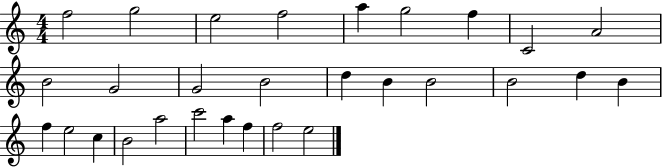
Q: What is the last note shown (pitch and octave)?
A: E5